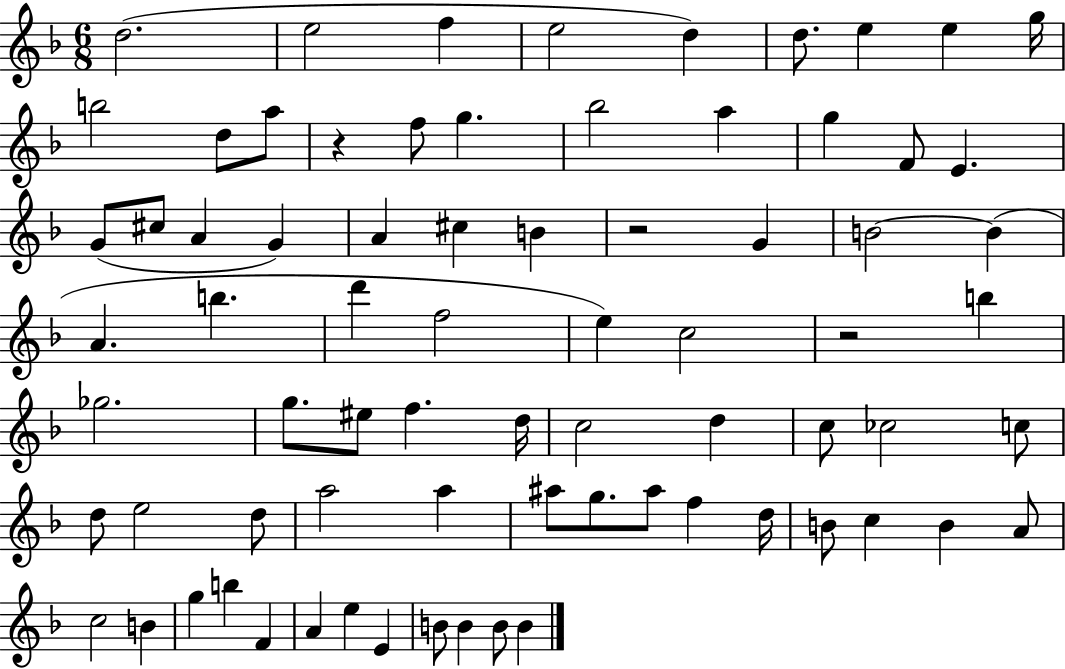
D5/h. E5/h F5/q E5/h D5/q D5/e. E5/q E5/q G5/s B5/h D5/e A5/e R/q F5/e G5/q. Bb5/h A5/q G5/q F4/e E4/q. G4/e C#5/e A4/q G4/q A4/q C#5/q B4/q R/h G4/q B4/h B4/q A4/q. B5/q. D6/q F5/h E5/q C5/h R/h B5/q Gb5/h. G5/e. E#5/e F5/q. D5/s C5/h D5/q C5/e Cb5/h C5/e D5/e E5/h D5/e A5/h A5/q A#5/e G5/e. A#5/e F5/q D5/s B4/e C5/q B4/q A4/e C5/h B4/q G5/q B5/q F4/q A4/q E5/q E4/q B4/e B4/q B4/e B4/q